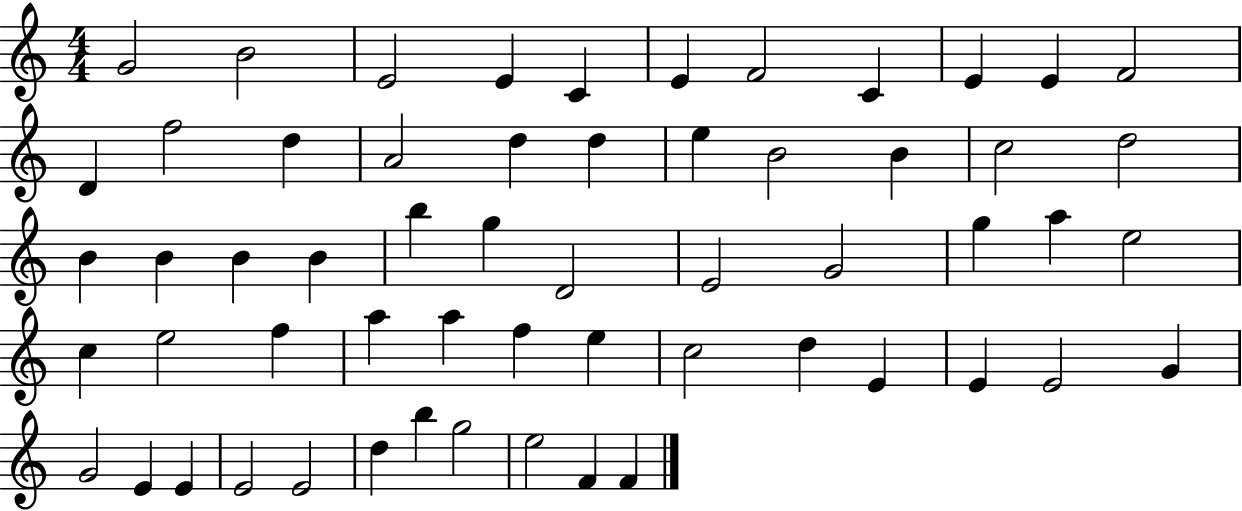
G4/h B4/h E4/h E4/q C4/q E4/q F4/h C4/q E4/q E4/q F4/h D4/q F5/h D5/q A4/h D5/q D5/q E5/q B4/h B4/q C5/h D5/h B4/q B4/q B4/q B4/q B5/q G5/q D4/h E4/h G4/h G5/q A5/q E5/h C5/q E5/h F5/q A5/q A5/q F5/q E5/q C5/h D5/q E4/q E4/q E4/h G4/q G4/h E4/q E4/q E4/h E4/h D5/q B5/q G5/h E5/h F4/q F4/q